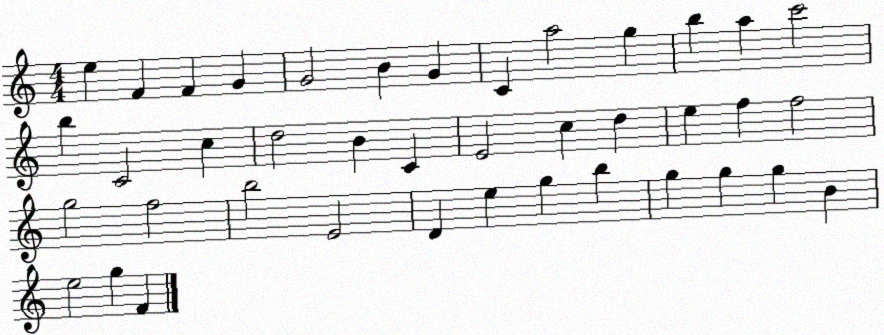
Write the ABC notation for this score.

X:1
T:
M:4/4
L:1/8
K:C
e2 F2 F2 G2 | G4 B2 G2 | C2 a4 g2 | b2 a2 c'4 |
b2 C4 c2 | d4 B2 C2 | E4 c2 d2 | e2 f2 f4 |
g4 f4 | b4 E4 | D2 e2 g2 b2 | g2 g2 g2 B2 |
e4 g2 F2 |]